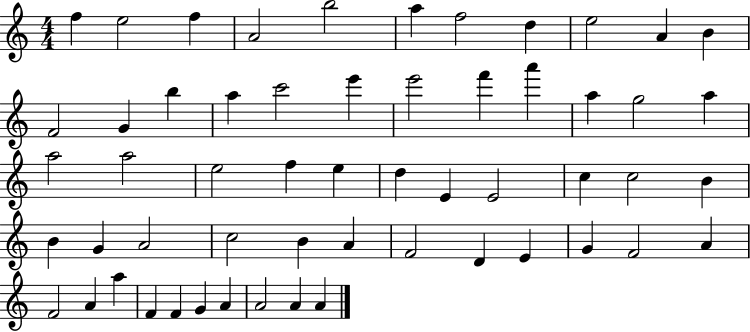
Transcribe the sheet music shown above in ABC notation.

X:1
T:
M:4/4
L:1/8
K:C
f2 e4 f2 | A4 b4 | a2 f4 d2 | e4 A2 B2 |
F4 G2 b2 | a2 c'4 e'2 | e'4 f'2 a'2 | a2 g4 a2 |
a4 a4 | e4 f2 e2 | d2 E2 E4 | c2 c4 B2 |
B2 G2 A4 | c4 B2 A2 | F4 D2 E2 | G2 F4 A2 |
F4 A2 a2 | F2 F2 G2 A2 | A4 A2 A2 |]